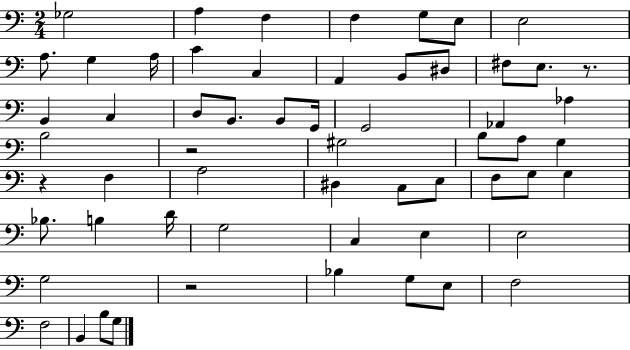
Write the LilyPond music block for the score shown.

{
  \clef bass
  \numericTimeSignature
  \time 2/4
  \key c \major
  ges2 | a4 f4 | f4 g8 e8 | e2 | \break a8. g4 a16 | c'4 c4 | a,4 b,8 dis8 | fis8 e8. r8. | \break b,4 c4 | d8 b,8. b,8 g,16 | g,2 | aes,4 aes4 | \break b2 | r2 | gis2 | b8 a8 g4 | \break r4 f4 | a2 | dis4 c8 e8 | f8 g8 g4 | \break bes8. b4 d'16 | g2 | c4 e4 | e2 | \break g2 | r2 | bes4 g8 e8 | f2 | \break f2 | b,4 b8 g8 | \bar "|."
}